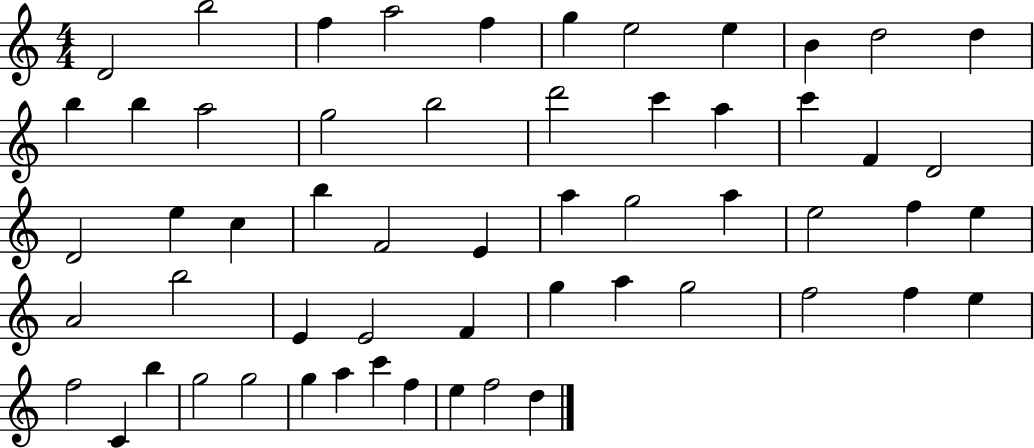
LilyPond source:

{
  \clef treble
  \numericTimeSignature
  \time 4/4
  \key c \major
  d'2 b''2 | f''4 a''2 f''4 | g''4 e''2 e''4 | b'4 d''2 d''4 | \break b''4 b''4 a''2 | g''2 b''2 | d'''2 c'''4 a''4 | c'''4 f'4 d'2 | \break d'2 e''4 c''4 | b''4 f'2 e'4 | a''4 g''2 a''4 | e''2 f''4 e''4 | \break a'2 b''2 | e'4 e'2 f'4 | g''4 a''4 g''2 | f''2 f''4 e''4 | \break f''2 c'4 b''4 | g''2 g''2 | g''4 a''4 c'''4 f''4 | e''4 f''2 d''4 | \break \bar "|."
}